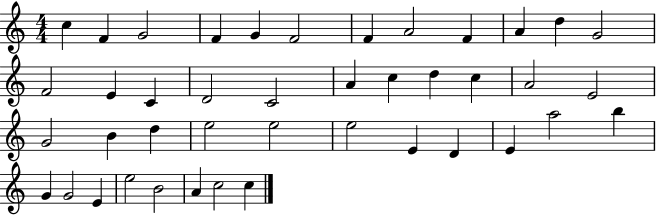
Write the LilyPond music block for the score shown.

{
  \clef treble
  \numericTimeSignature
  \time 4/4
  \key c \major
  c''4 f'4 g'2 | f'4 g'4 f'2 | f'4 a'2 f'4 | a'4 d''4 g'2 | \break f'2 e'4 c'4 | d'2 c'2 | a'4 c''4 d''4 c''4 | a'2 e'2 | \break g'2 b'4 d''4 | e''2 e''2 | e''2 e'4 d'4 | e'4 a''2 b''4 | \break g'4 g'2 e'4 | e''2 b'2 | a'4 c''2 c''4 | \bar "|."
}